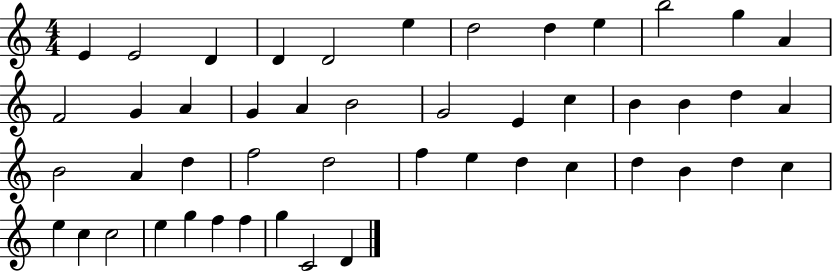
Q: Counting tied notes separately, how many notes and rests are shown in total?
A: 48